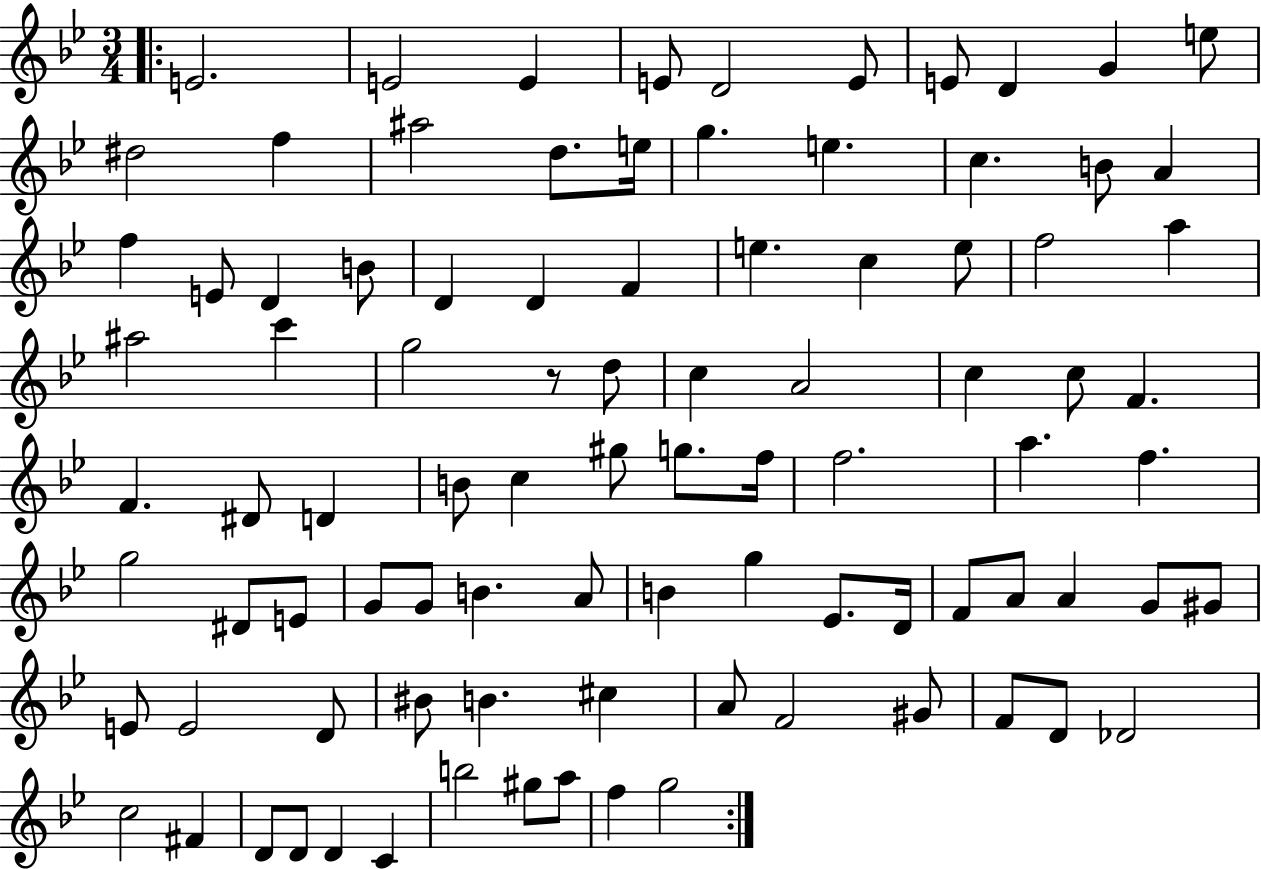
E4/h. E4/h E4/q E4/e D4/h E4/e E4/e D4/q G4/q E5/e D#5/h F5/q A#5/h D5/e. E5/s G5/q. E5/q. C5/q. B4/e A4/q F5/q E4/e D4/q B4/e D4/q D4/q F4/q E5/q. C5/q E5/e F5/h A5/q A#5/h C6/q G5/h R/e D5/e C5/q A4/h C5/q C5/e F4/q. F4/q. D#4/e D4/q B4/e C5/q G#5/e G5/e. F5/s F5/h. A5/q. F5/q. G5/h D#4/e E4/e G4/e G4/e B4/q. A4/e B4/q G5/q Eb4/e. D4/s F4/e A4/e A4/q G4/e G#4/e E4/e E4/h D4/e B#4/e B4/q. C#5/q A4/e F4/h G#4/e F4/e D4/e Db4/h C5/h F#4/q D4/e D4/e D4/q C4/q B5/h G#5/e A5/e F5/q G5/h